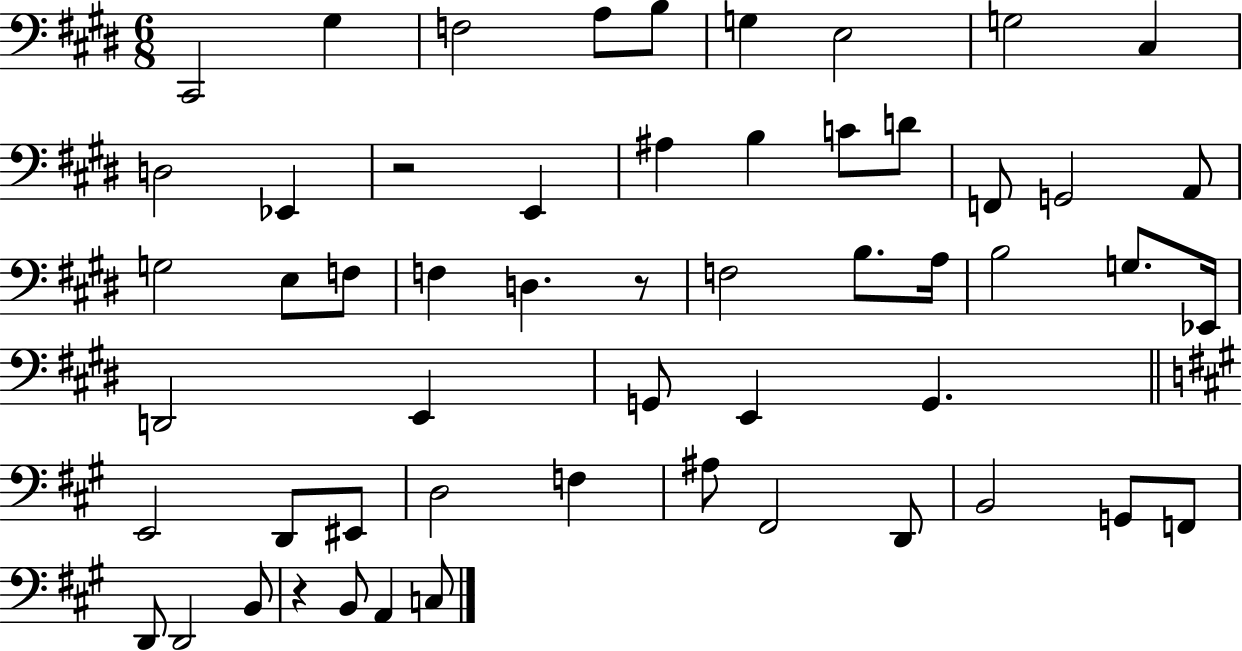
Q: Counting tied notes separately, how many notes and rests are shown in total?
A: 55